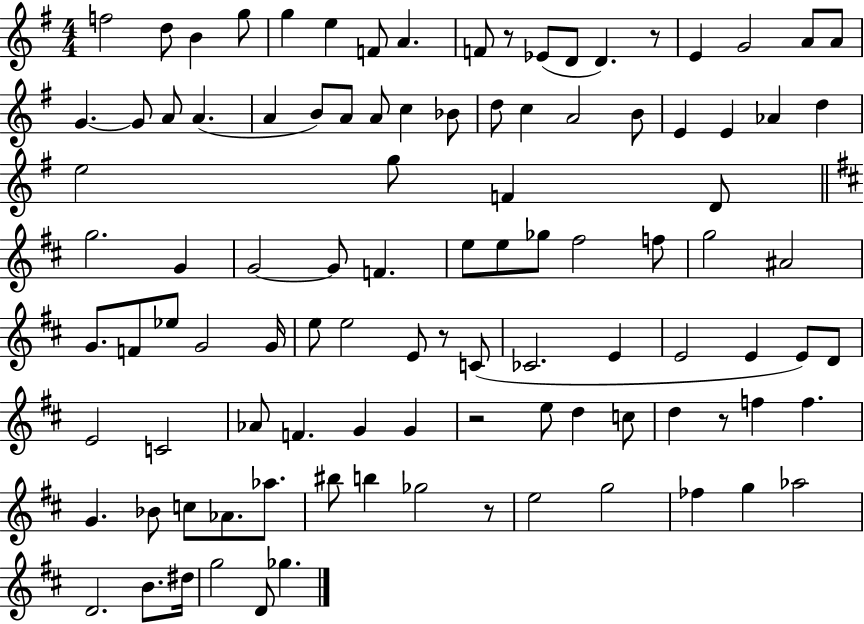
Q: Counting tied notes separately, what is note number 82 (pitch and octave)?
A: Ab5